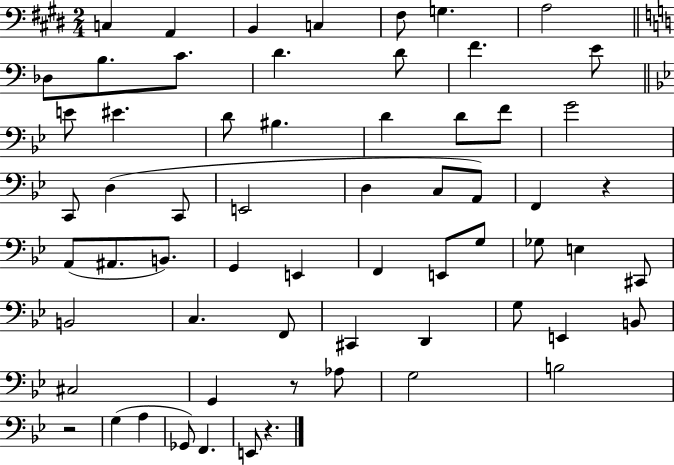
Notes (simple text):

C3/q A2/q B2/q C3/q F#3/e G3/q. A3/h Db3/e B3/e. C4/e. D4/q. D4/e F4/q. E4/e E4/e E#4/q. D4/e B#3/q. D4/q D4/e F4/e G4/h C2/e D3/q C2/e E2/h D3/q C3/e A2/e F2/q R/q A2/e A#2/e. B2/e. G2/q E2/q F2/q E2/e G3/e Gb3/e E3/q C#2/e B2/h C3/q. F2/e C#2/q D2/q G3/e E2/q B2/e C#3/h G2/q R/e Ab3/e G3/h B3/h R/h G3/q A3/q Gb2/e F2/q. E2/e R/q.